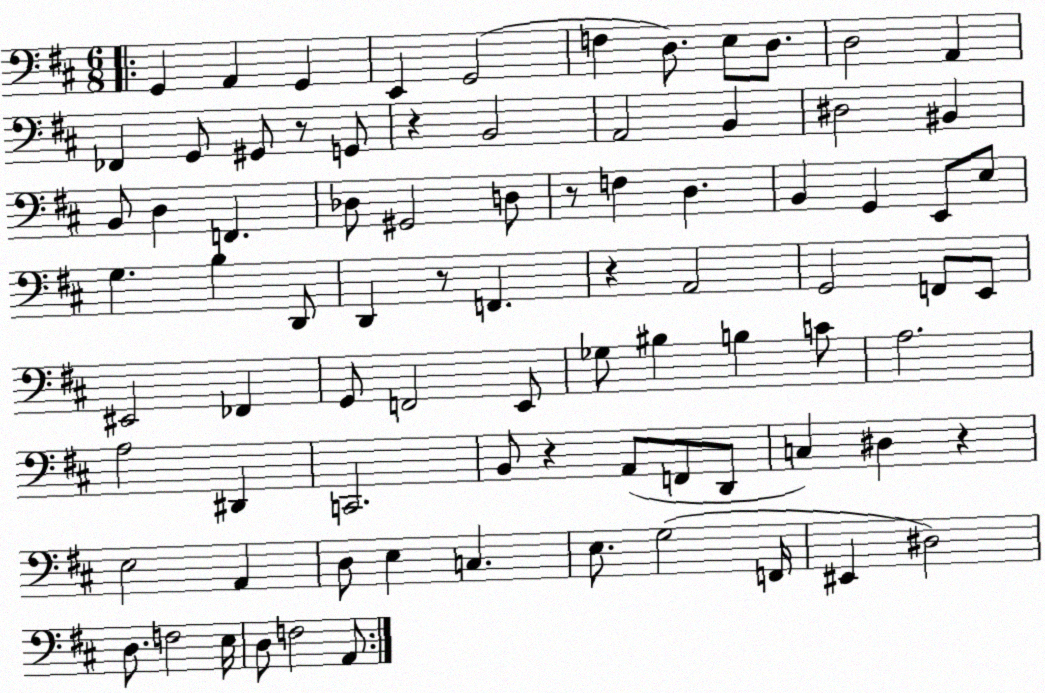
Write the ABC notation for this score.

X:1
T:
M:6/8
L:1/8
K:D clef=bass
|: G,,2 A,,2 G,,2 | E,,2 (G,,4 | =F,2 D,3/2) E, D,3/2 | D,4 A,,2 |
_F,,2 G,, ^G,, z =G,, | z2 B,,4 | A,,4 B,,2 | ^D,4 ^B,,2 |
B,, D,2 =F,,3 | _D, ^G,,4 =D, | z =F,2 D,3 | B,,2 G,,2 E,, E, |
G,3 B,2 D,, | D,,2 z =F,,3 | z2 A,,4 | G,,4 =F,, E,, |
^E,,4 _F,,2 | G,, =F,,4 E,, | _G, ^B,2 =B,2 =C | A,6 |
A,4 ^D,,2 | =C,,6 | B,, z2 (A,, =F,, D,, | =C,2) ^D,2 z2 |
E,4 A,,2 | D, E,2 =C,3 | E,3/2 (G,4 =F,,/2 | ^E,,2 ^D,4) |
D,3/2 =F,4 E,/2 | D, =F,4 A,, :|